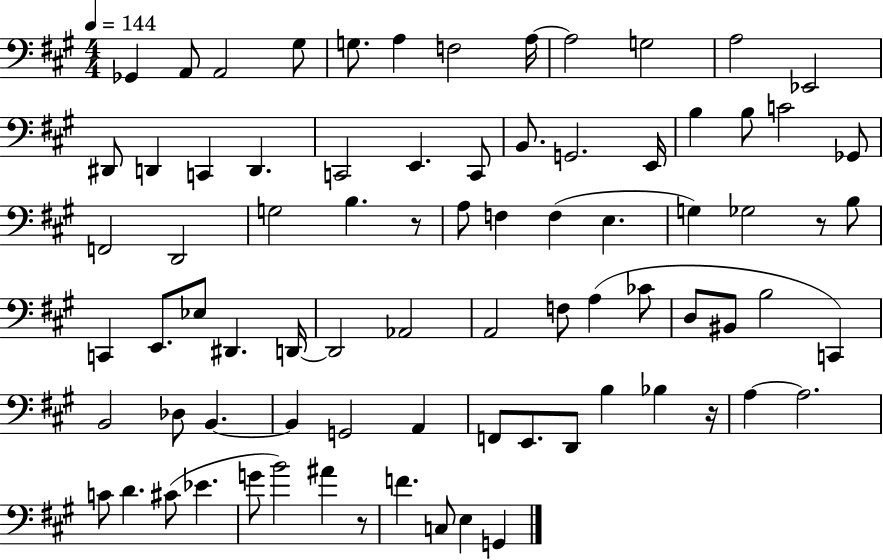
Gb2/q A2/e A2/h G#3/e G3/e. A3/q F3/h A3/s A3/h G3/h A3/h Eb2/h D#2/e D2/q C2/q D2/q. C2/h E2/q. C2/e B2/e. G2/h. E2/s B3/q B3/e C4/h Gb2/e F2/h D2/h G3/h B3/q. R/e A3/e F3/q F3/q E3/q. G3/q Gb3/h R/e B3/e C2/q E2/e. Eb3/e D#2/q. D2/s D2/h Ab2/h A2/h F3/e A3/q Cb4/e D3/e B#2/e B3/h C2/q B2/h Db3/e B2/q. B2/q G2/h A2/q F2/e E2/e. D2/e B3/q Bb3/q R/s A3/q A3/h. C4/e D4/q. C#4/e Eb4/q. G4/e B4/h A#4/q R/e F4/q. C3/e E3/q G2/q